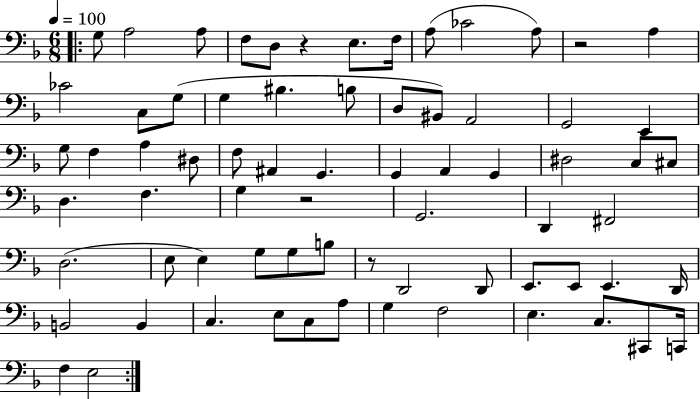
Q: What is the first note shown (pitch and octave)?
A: G3